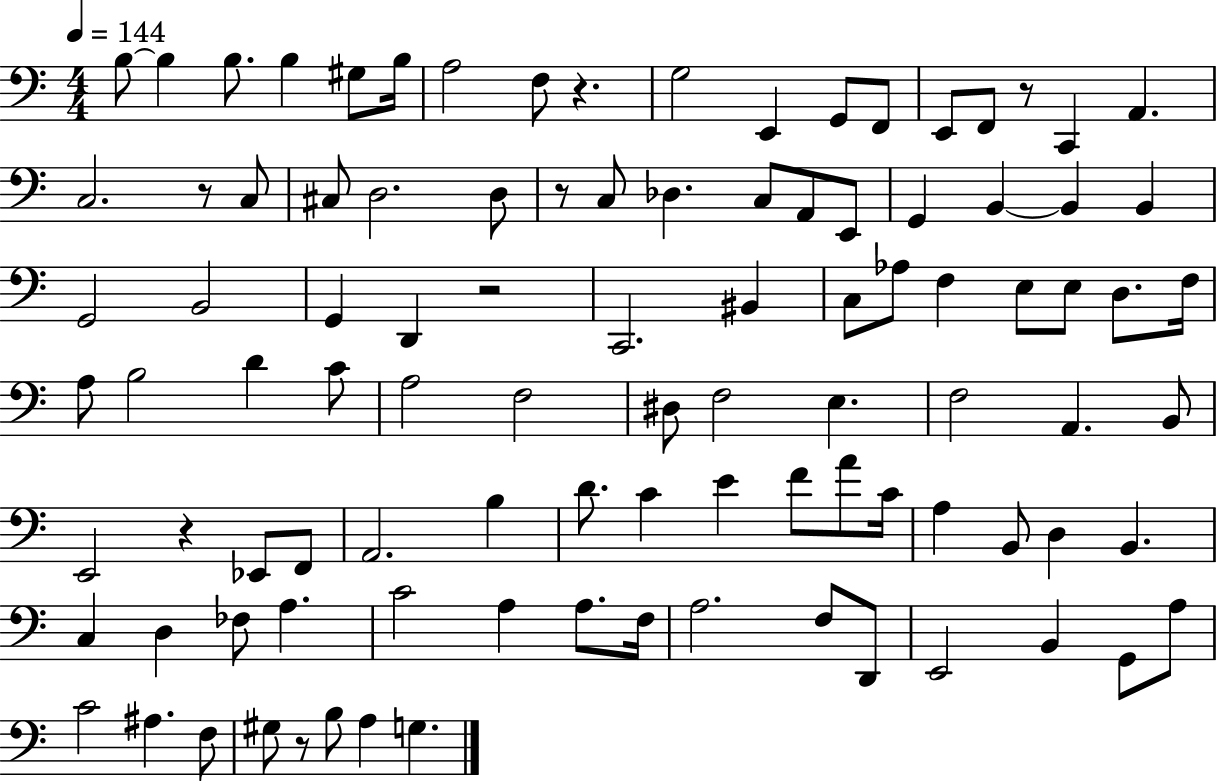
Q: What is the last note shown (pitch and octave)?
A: G3